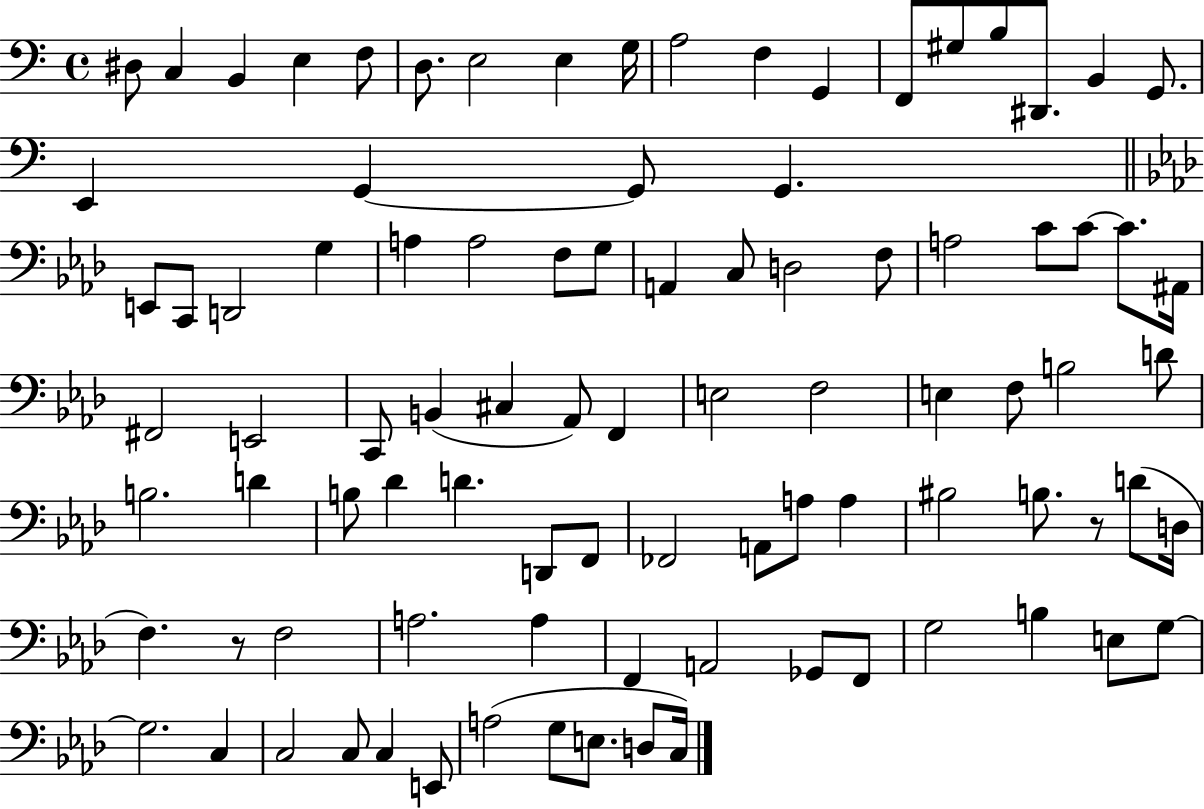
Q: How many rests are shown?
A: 2